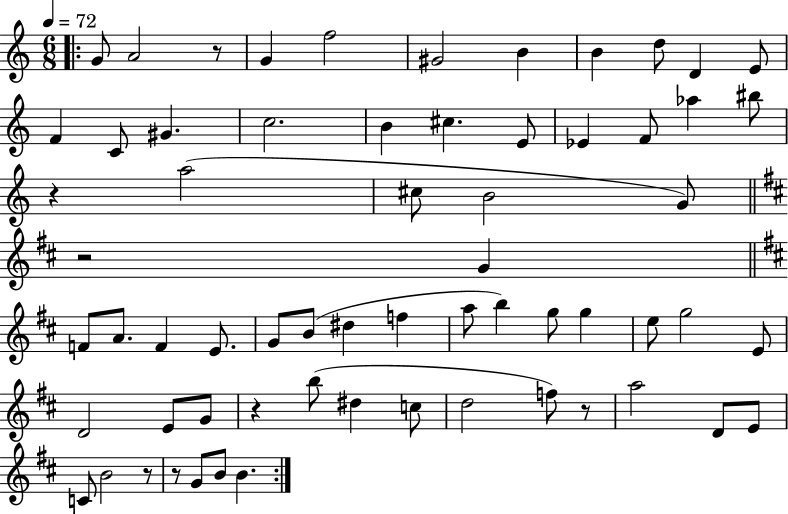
G4/e A4/h R/e G4/q F5/h G#4/h B4/q B4/q D5/e D4/q E4/e F4/q C4/e G#4/q. C5/h. B4/q C#5/q. E4/e Eb4/q F4/e Ab5/q B#5/e R/q A5/h C#5/e B4/h G4/e R/h G4/q F4/e A4/e. F4/q E4/e. G4/e B4/e D#5/q F5/q A5/e B5/q G5/e G5/q E5/e G5/h E4/e D4/h E4/e G4/e R/q B5/e D#5/q C5/e D5/h F5/e R/e A5/h D4/e E4/e C4/e B4/h R/e R/e G4/e B4/e B4/q.